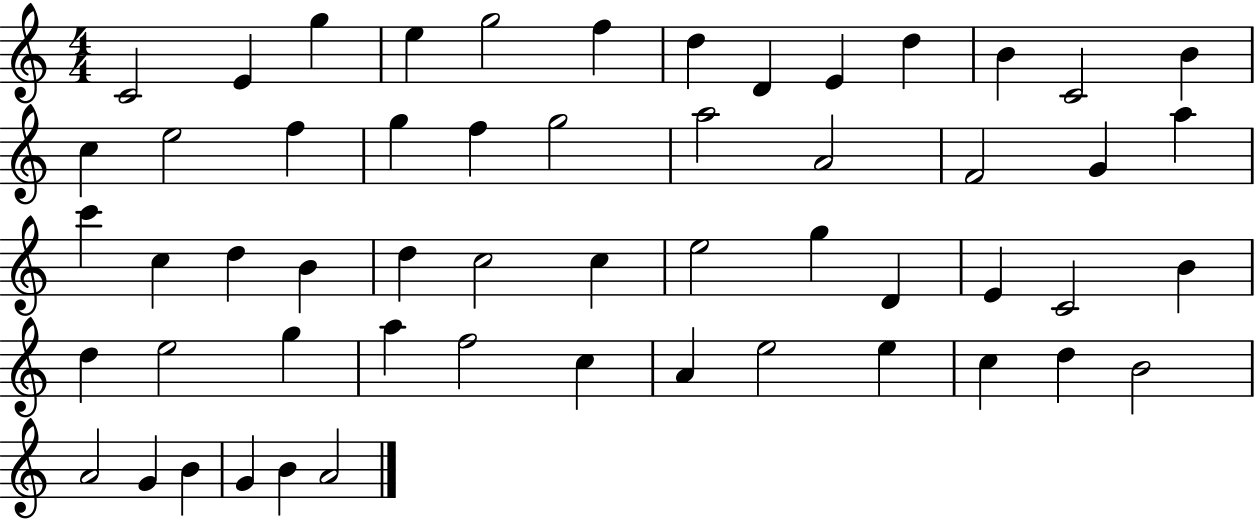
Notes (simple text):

C4/h E4/q G5/q E5/q G5/h F5/q D5/q D4/q E4/q D5/q B4/q C4/h B4/q C5/q E5/h F5/q G5/q F5/q G5/h A5/h A4/h F4/h G4/q A5/q C6/q C5/q D5/q B4/q D5/q C5/h C5/q E5/h G5/q D4/q E4/q C4/h B4/q D5/q E5/h G5/q A5/q F5/h C5/q A4/q E5/h E5/q C5/q D5/q B4/h A4/h G4/q B4/q G4/q B4/q A4/h